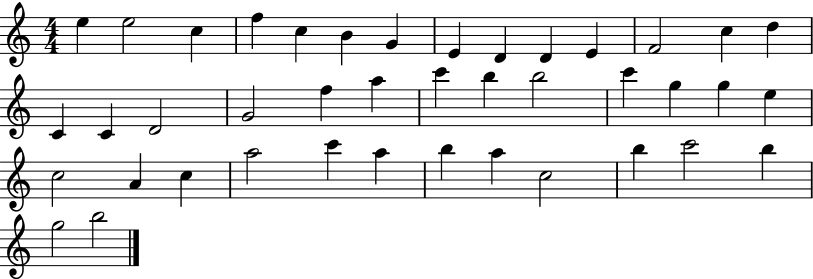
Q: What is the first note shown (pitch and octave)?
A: E5